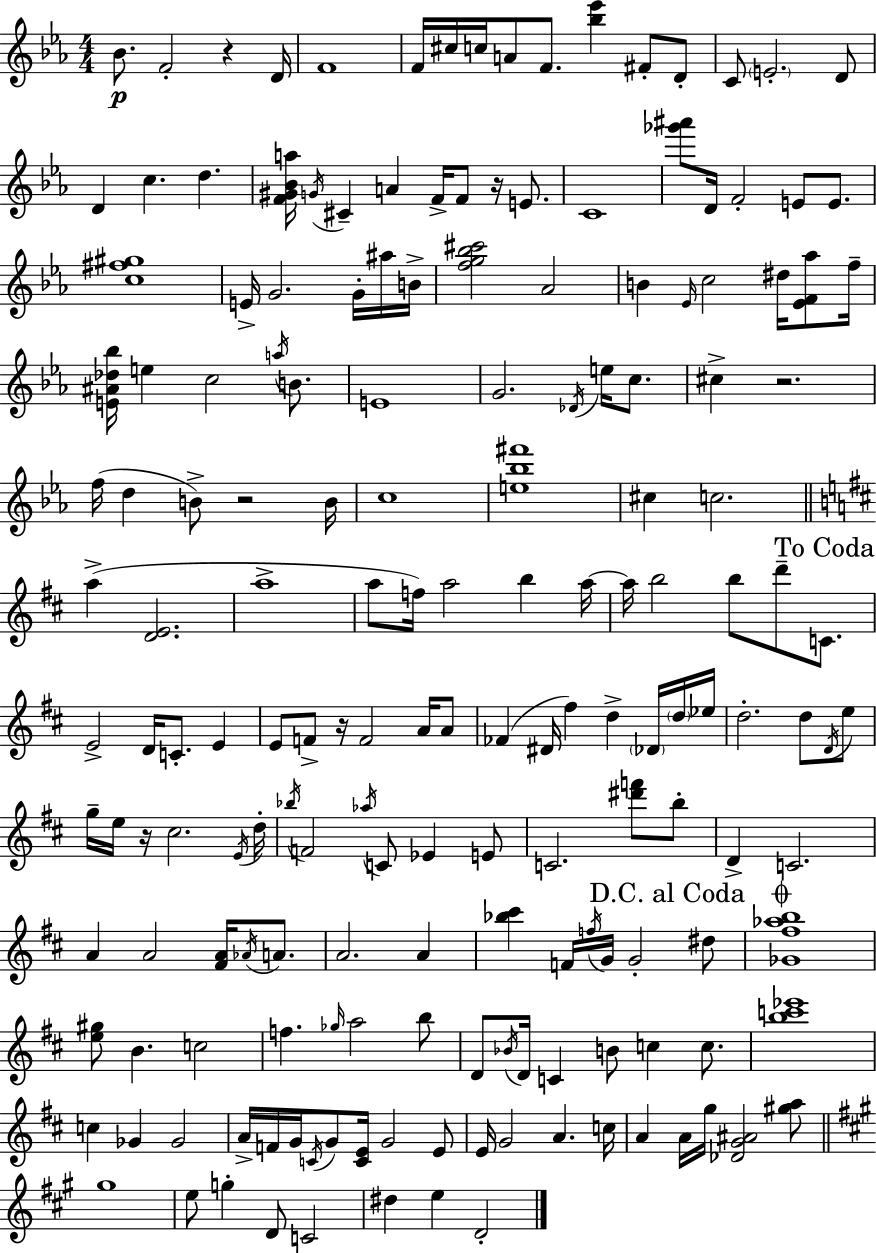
Bb4/e. F4/h R/q D4/s F4/w F4/s C#5/s C5/s A4/e F4/e. [Bb5,Eb6]/q F#4/e D4/e C4/e E4/h. D4/e D4/q C5/q. D5/q. [F4,G#4,Bb4,A5]/s {G4/s} C#4/q A4/q F4/s F4/e R/s E4/e. C4/w [Gb6,A#6]/e D4/s F4/h E4/e E4/e. [C5,F#5,G#5]/w E4/s G4/h. G4/s A#5/s B4/s [F5,G5,Bb5,C#6]/h Ab4/h B4/q {Eb4/s} C5/h D#5/s [Eb4,F4,Ab5]/e F5/s [E4,A#4,Db5,Bb5]/s E5/q C5/h {A5/s} B4/e. E4/w G4/h. {Db4/s} E5/s C5/e. C#5/q R/h. F5/s D5/q B4/e R/h B4/s C5/w [E5,Bb5,F#6]/w C#5/q C5/h. A5/q [D4,E4]/h. A5/w A5/e F5/s A5/h B5/q A5/s A5/s B5/h B5/e D6/e C4/e. E4/h D4/s C4/e. E4/q E4/e F4/e R/s F4/h A4/s A4/e Fb4/q D#4/s F#5/q D5/q Db4/s D5/s Eb5/s D5/h. D5/e {D4/s} E5/e G5/s E5/s R/s C#5/h. {E4/s} D5/s {Bb5/s} F4/h {Ab5/s} C4/e Eb4/q E4/e C4/h. [D#6,F6]/e B5/e D4/q C4/h. A4/q A4/h [F#4,A4]/s {Ab4/s} A4/e. A4/h. A4/q [Bb5,C#6]/q F4/s {F5/s} G4/s G4/h D#5/e [Gb4,F#5,Ab5,B5]/w [E5,G#5]/e B4/q. C5/h F5/q. {Gb5/s} A5/h B5/e D4/e {Bb4/s} D4/s C4/q B4/e C5/q C5/e. [B5,C6,Eb6]/w C5/q Gb4/q Gb4/h A4/s F4/s G4/s {C4/s} G4/e [C4,E4]/s G4/h E4/e E4/s G4/h A4/q. C5/s A4/q A4/s G5/s [Db4,G4,A#4]/h [G#5,A5]/e G#5/w E5/e G5/q D4/e C4/h D#5/q E5/q D4/h